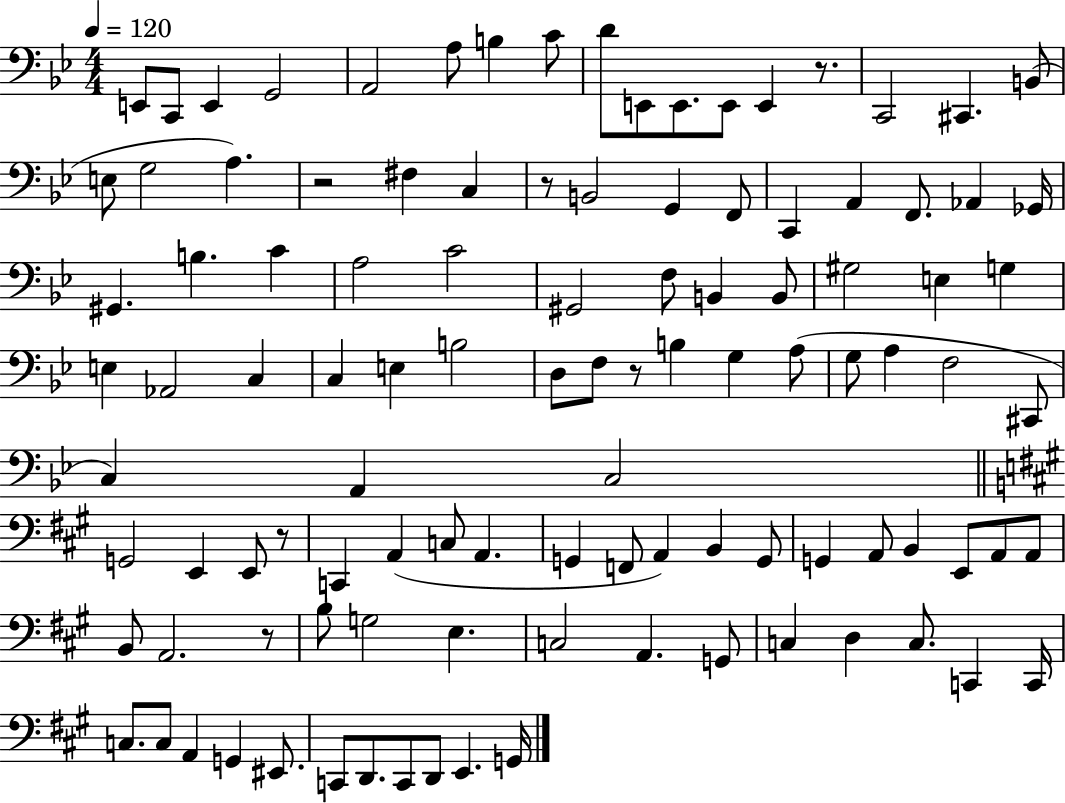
{
  \clef bass
  \numericTimeSignature
  \time 4/4
  \key bes \major
  \tempo 4 = 120
  e,8 c,8 e,4 g,2 | a,2 a8 b4 c'8 | d'8 e,8 e,8. e,8 e,4 r8. | c,2 cis,4. b,8( | \break e8 g2 a4.) | r2 fis4 c4 | r8 b,2 g,4 f,8 | c,4 a,4 f,8. aes,4 ges,16 | \break gis,4. b4. c'4 | a2 c'2 | gis,2 f8 b,4 b,8 | gis2 e4 g4 | \break e4 aes,2 c4 | c4 e4 b2 | d8 f8 r8 b4 g4 a8( | g8 a4 f2 cis,8 | \break c4) a,4 c2 | \bar "||" \break \key a \major g,2 e,4 e,8 r8 | c,4 a,4( c8 a,4. | g,4 f,8 a,4) b,4 g,8 | g,4 a,8 b,4 e,8 a,8 a,8 | \break b,8 a,2. r8 | b8 g2 e4. | c2 a,4. g,8 | c4 d4 c8. c,4 c,16 | \break c8. c8 a,4 g,4 eis,8. | c,8 d,8. c,8 d,8 e,4. g,16 | \bar "|."
}